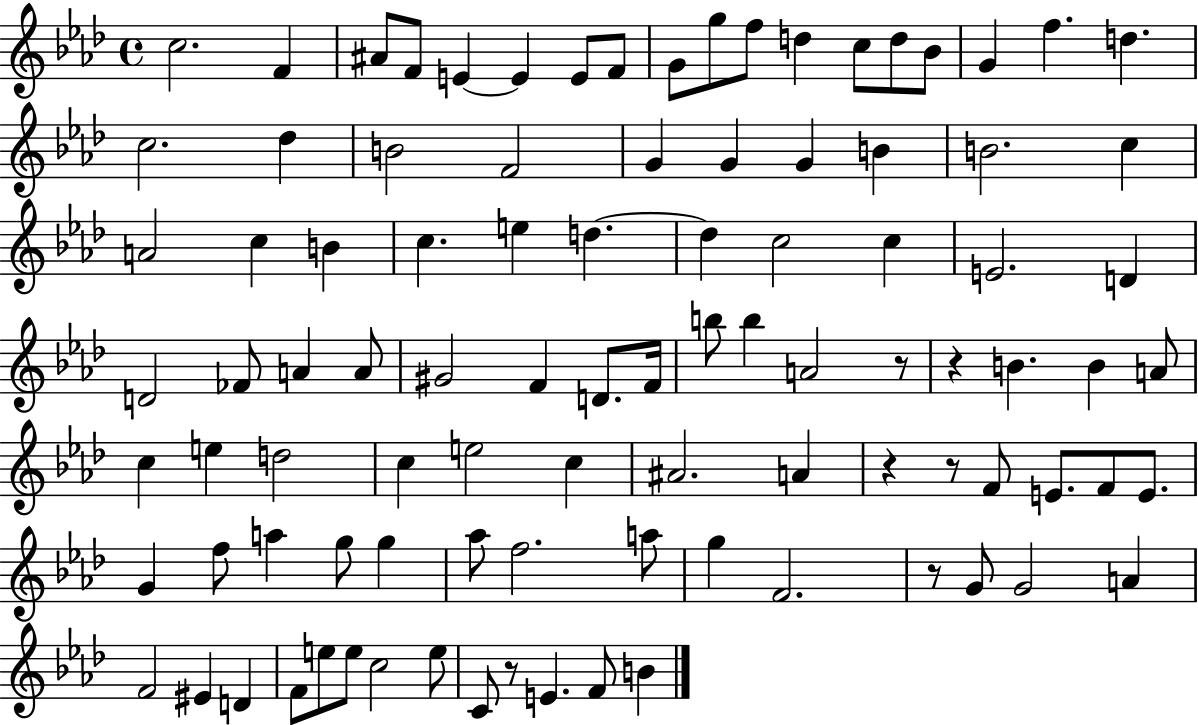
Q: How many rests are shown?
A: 6